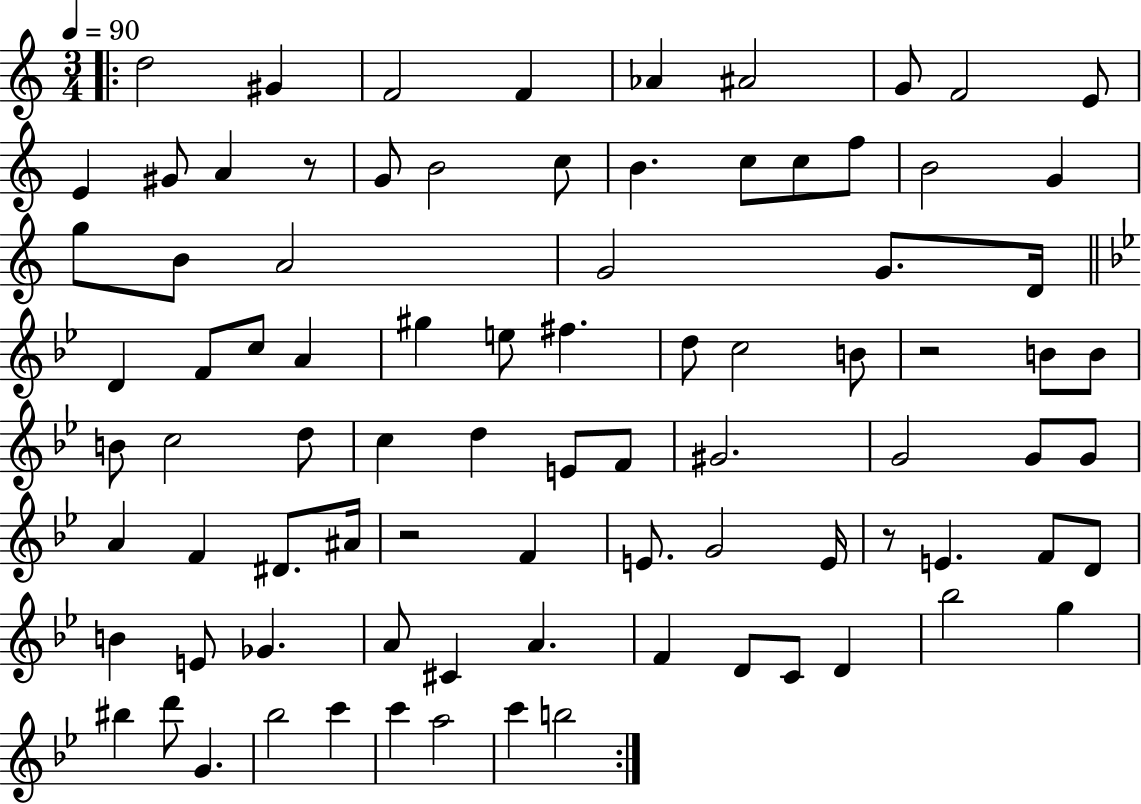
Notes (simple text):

D5/h G#4/q F4/h F4/q Ab4/q A#4/h G4/e F4/h E4/e E4/q G#4/e A4/q R/e G4/e B4/h C5/e B4/q. C5/e C5/e F5/e B4/h G4/q G5/e B4/e A4/h G4/h G4/e. D4/s D4/q F4/e C5/e A4/q G#5/q E5/e F#5/q. D5/e C5/h B4/e R/h B4/e B4/e B4/e C5/h D5/e C5/q D5/q E4/e F4/e G#4/h. G4/h G4/e G4/e A4/q F4/q D#4/e. A#4/s R/h F4/q E4/e. G4/h E4/s R/e E4/q. F4/e D4/e B4/q E4/e Gb4/q. A4/e C#4/q A4/q. F4/q D4/e C4/e D4/q Bb5/h G5/q B#5/q D6/e G4/q. Bb5/h C6/q C6/q A5/h C6/q B5/h